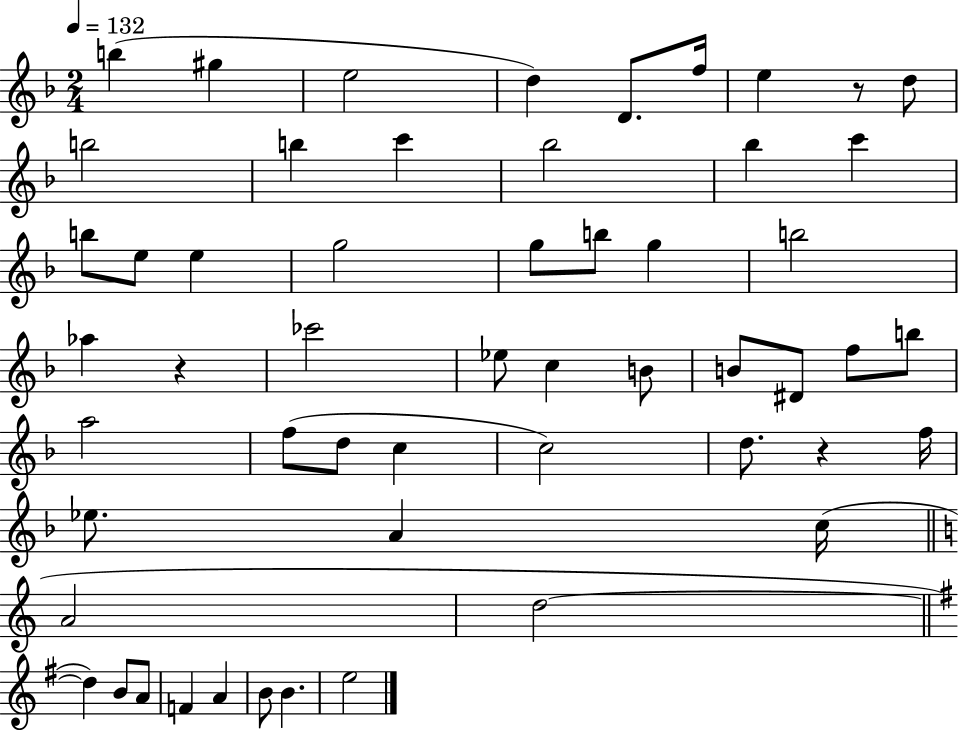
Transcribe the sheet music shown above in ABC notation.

X:1
T:
M:2/4
L:1/8
Q:1/4=132
K:F
(=b2 ^g2 | e4 | d2) D3/2 f/2 | e2 z d |
=b4 | =b2 c'2 | b4 | b2 c'2 |
=b e e2 | g4 | g =b g2 | =b4 |
_a2 z2 | _c'4 | _e c2 =B | =B ^D f =b |
a4 | (f d c2 | c4) | d3/2 z2 f/2 |
_e3/2 A2 (c/2 ||
K:C
A4 | d4- ||
K:Em
d2) B A | =F2 A2 | B B3 | e4 |]